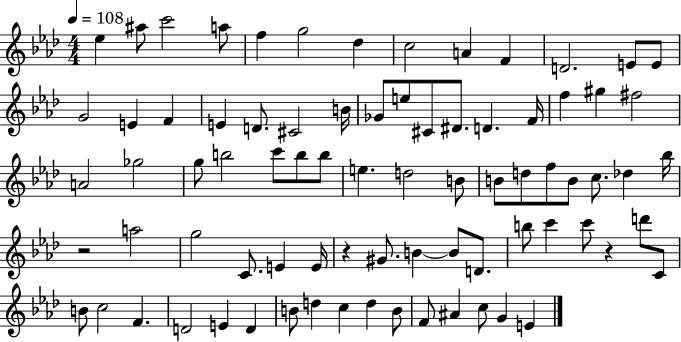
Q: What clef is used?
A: treble